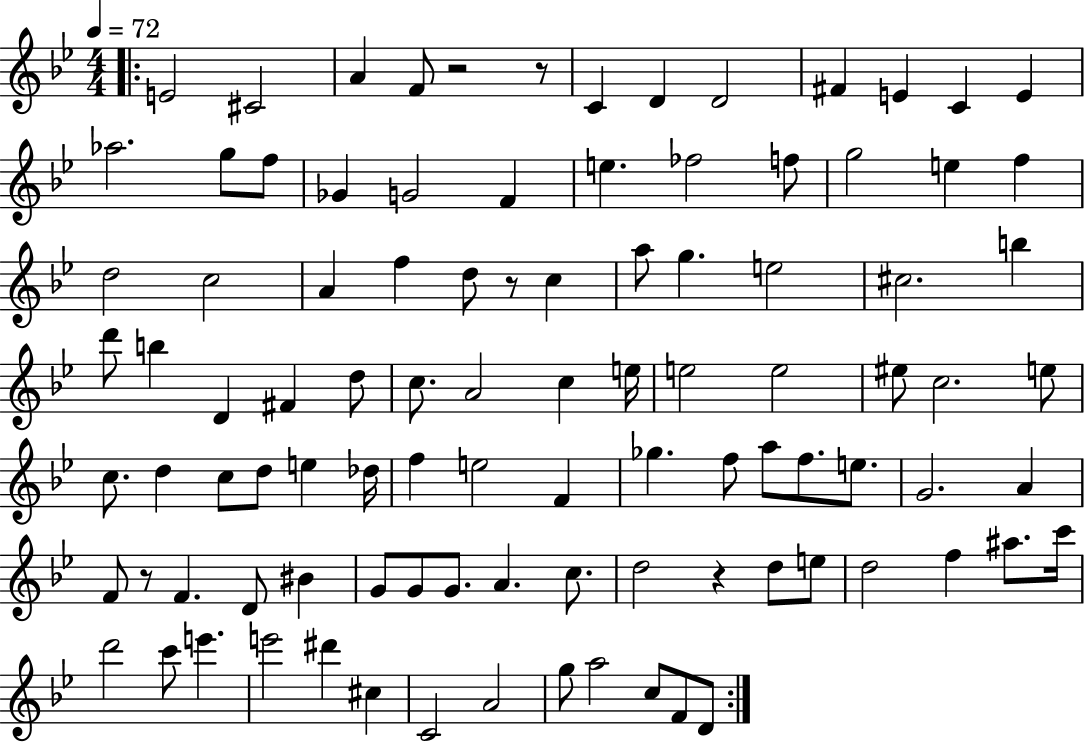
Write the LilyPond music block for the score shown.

{
  \clef treble
  \numericTimeSignature
  \time 4/4
  \key bes \major
  \tempo 4 = 72
  \repeat volta 2 { \bar ".|:" e'2 cis'2 | a'4 f'8 r2 r8 | c'4 d'4 d'2 | fis'4 e'4 c'4 e'4 | \break aes''2. g''8 f''8 | ges'4 g'2 f'4 | e''4. fes''2 f''8 | g''2 e''4 f''4 | \break d''2 c''2 | a'4 f''4 d''8 r8 c''4 | a''8 g''4. e''2 | cis''2. b''4 | \break d'''8 b''4 d'4 fis'4 d''8 | c''8. a'2 c''4 e''16 | e''2 e''2 | eis''8 c''2. e''8 | \break c''8. d''4 c''8 d''8 e''4 des''16 | f''4 e''2 f'4 | ges''4. f''8 a''8 f''8. e''8. | g'2. a'4 | \break f'8 r8 f'4. d'8 bis'4 | g'8 g'8 g'8. a'4. c''8. | d''2 r4 d''8 e''8 | d''2 f''4 ais''8. c'''16 | \break d'''2 c'''8 e'''4. | e'''2 dis'''4 cis''4 | c'2 a'2 | g''8 a''2 c''8 f'8 d'8 | \break }
}